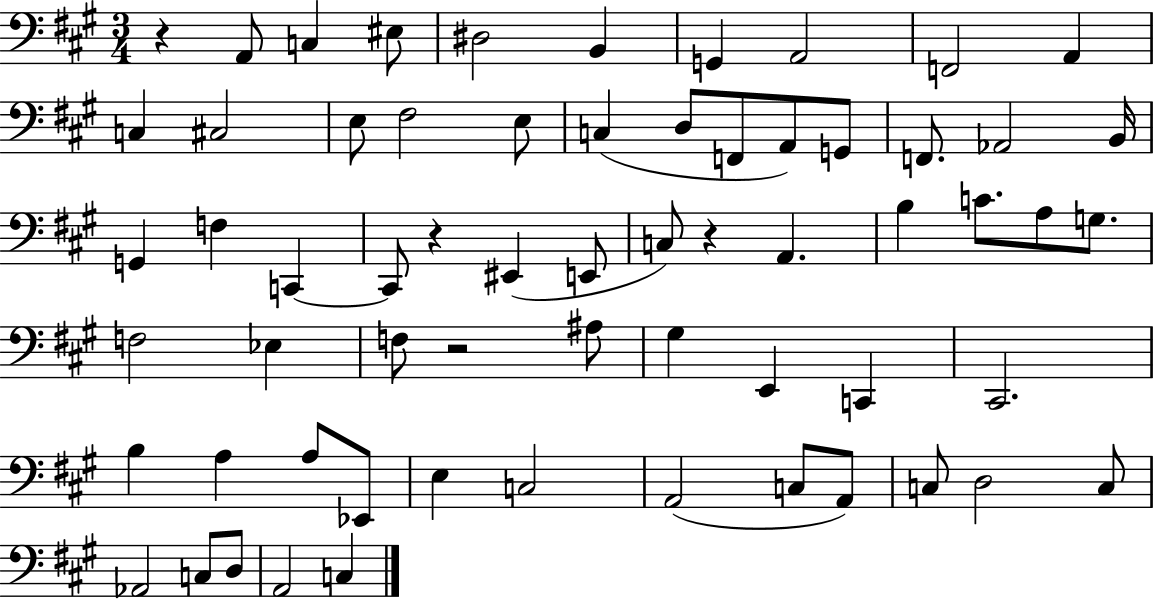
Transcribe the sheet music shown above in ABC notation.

X:1
T:
M:3/4
L:1/8
K:A clef=bass
z2 A,, =C,2 ^E, | ^D,4 B,,2 | =G,,2 A,,4 | =F,,4 A,,2 |
=C,2 ^C,4 | E, F,4 E, | (=C,2 D, =F,, A,,) =G,, | =F,,3/2 _A,,4 B,,/2 |
=G,,2 =F,2 =C,,2- | =C,, z2 (^E,,2 =E,, | =C,) z2 A,,3 | B,2 =C3/2 A, =G,3/2 |
=F,4 _E,2 | =F, z4 ^A, | G,2 E,,2 =C,,2 | C,,6 |
B,2 A,2 A, _E,, | E,2 =C,4 | (A,,4 =C, A,,) | =C, D,4 =C, |
_A,,4 =C, D, | A,,4 =C,2 |]